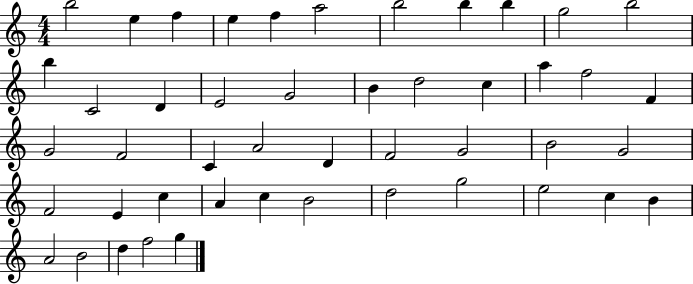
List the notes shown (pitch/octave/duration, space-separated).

B5/h E5/q F5/q E5/q F5/q A5/h B5/h B5/q B5/q G5/h B5/h B5/q C4/h D4/q E4/h G4/h B4/q D5/h C5/q A5/q F5/h F4/q G4/h F4/h C4/q A4/h D4/q F4/h G4/h B4/h G4/h F4/h E4/q C5/q A4/q C5/q B4/h D5/h G5/h E5/h C5/q B4/q A4/h B4/h D5/q F5/h G5/q